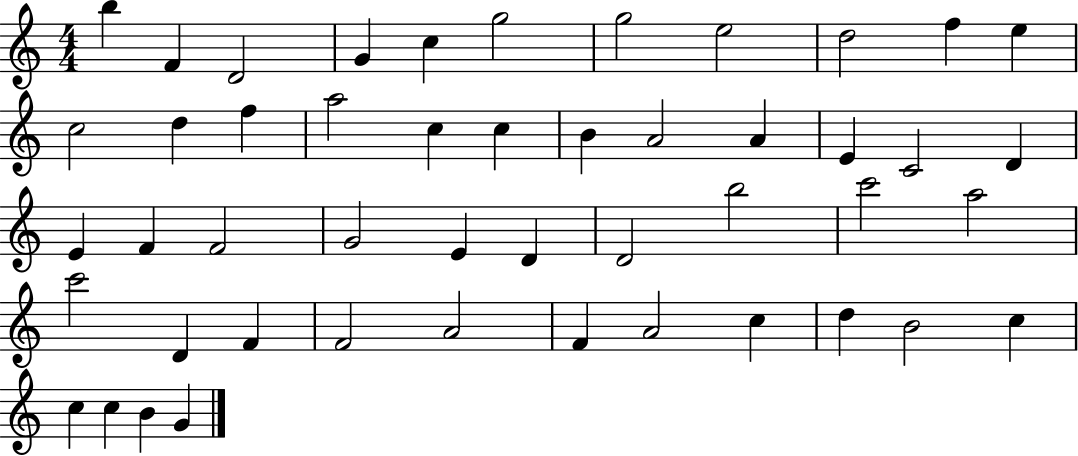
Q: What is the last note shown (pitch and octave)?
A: G4